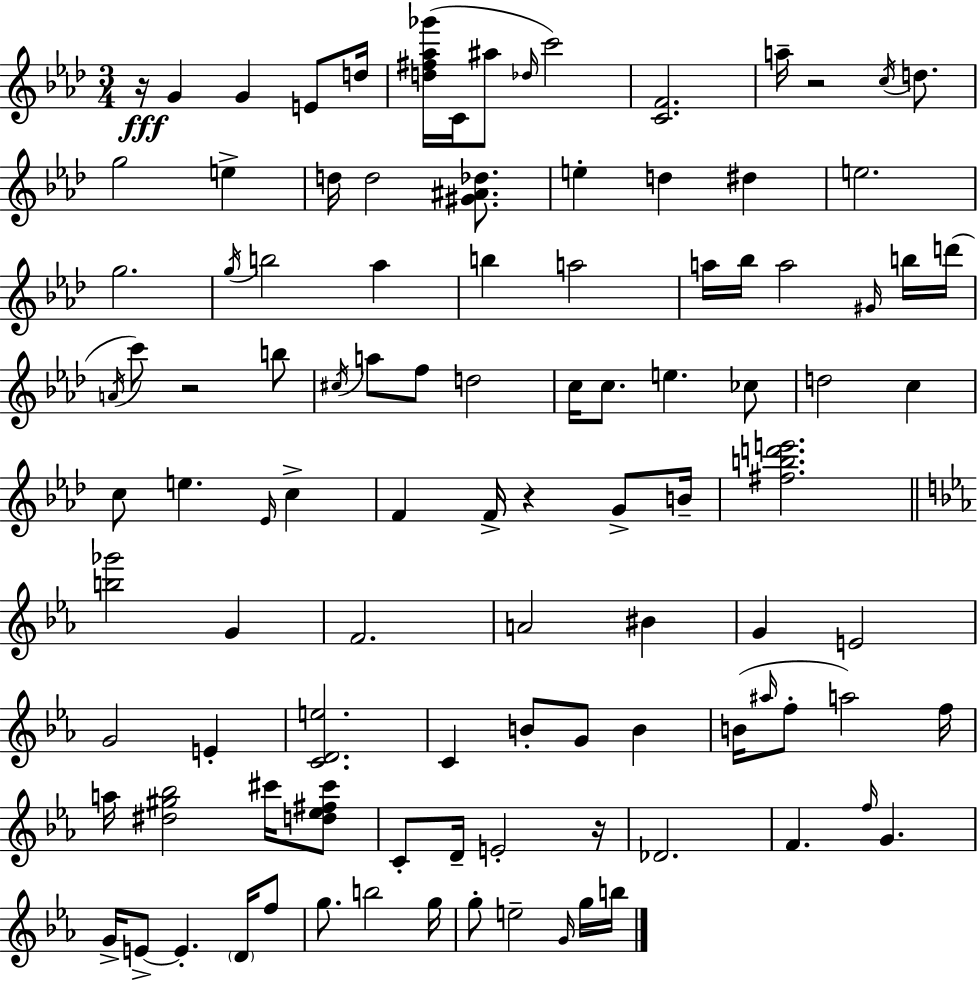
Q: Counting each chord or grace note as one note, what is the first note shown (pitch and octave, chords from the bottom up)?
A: G4